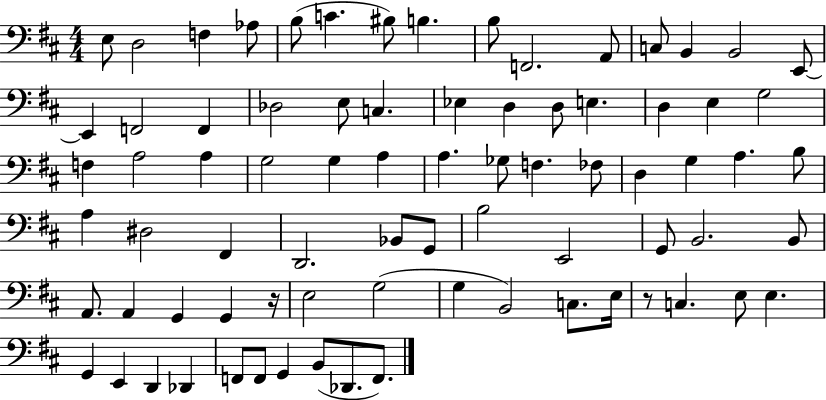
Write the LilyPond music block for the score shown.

{
  \clef bass
  \numericTimeSignature
  \time 4/4
  \key d \major
  e8 d2 f4 aes8 | b8( c'4. bis8) b4. | b8 f,2. a,8 | c8 b,4 b,2 e,8~ | \break e,4 f,2 f,4 | des2 e8 c4. | ees4 d4 d8 e4. | d4 e4 g2 | \break f4 a2 a4 | g2 g4 a4 | a4. ges8 f4. fes8 | d4 g4 a4. b8 | \break a4 dis2 fis,4 | d,2. bes,8 g,8 | b2 e,2 | g,8 b,2. b,8 | \break a,8. a,4 g,4 g,4 r16 | e2 g2( | g4 b,2) c8. e16 | r8 c4. e8 e4. | \break g,4 e,4 d,4 des,4 | f,8 f,8 g,4 b,8( des,8. f,8.) | \bar "|."
}